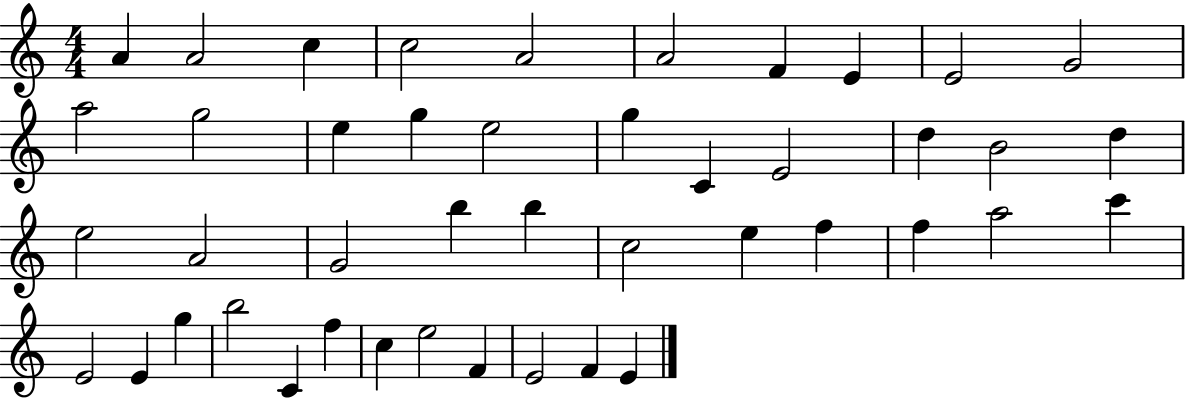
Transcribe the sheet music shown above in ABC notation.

X:1
T:
M:4/4
L:1/8
K:C
A2 A4 c2 | c4 A4 | A4 F2 E2 | E4 G4 |
a4 g4 | e2 g2 e4 | g2 C2 E4 | d2 B4 d2 |
e4 A4 | G4 b2 b2 | c4 e2 f2 | f2 a4 c'2 |
E4 E2 g2 | b4 C2 f2 | c2 e4 F2 | E4 F2 E2 |]